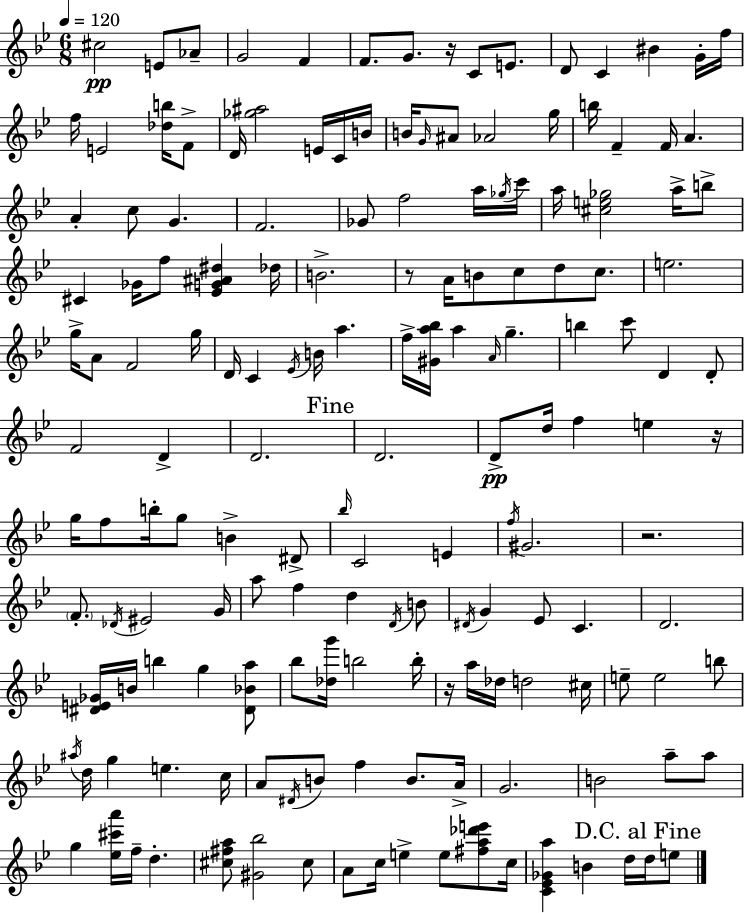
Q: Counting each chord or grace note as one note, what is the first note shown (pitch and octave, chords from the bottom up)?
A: C#5